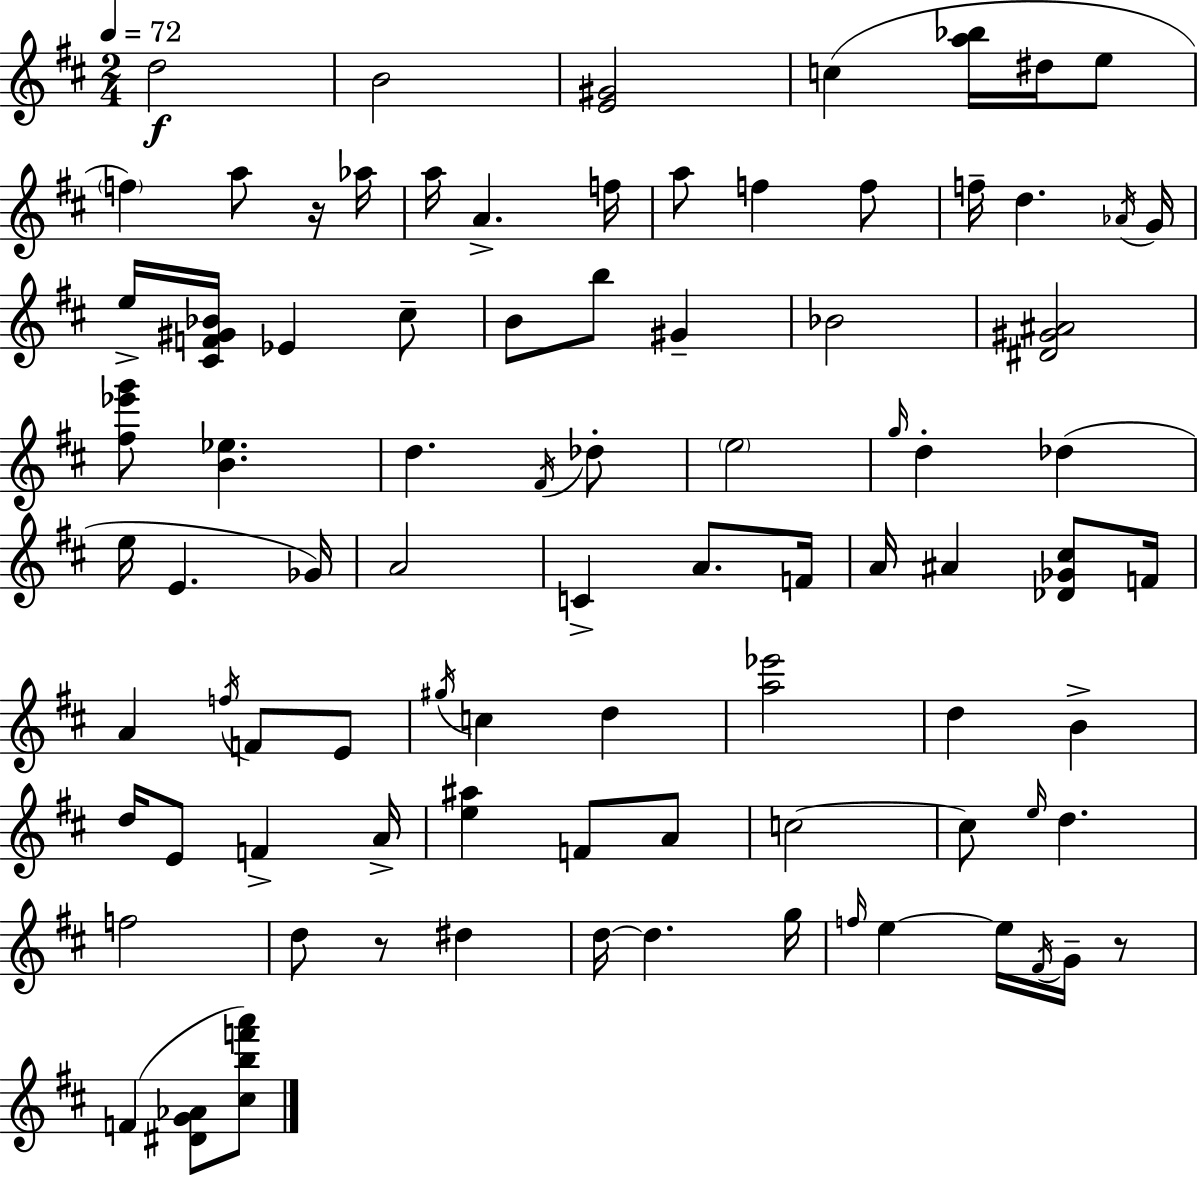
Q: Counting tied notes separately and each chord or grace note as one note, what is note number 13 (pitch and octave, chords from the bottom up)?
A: F5